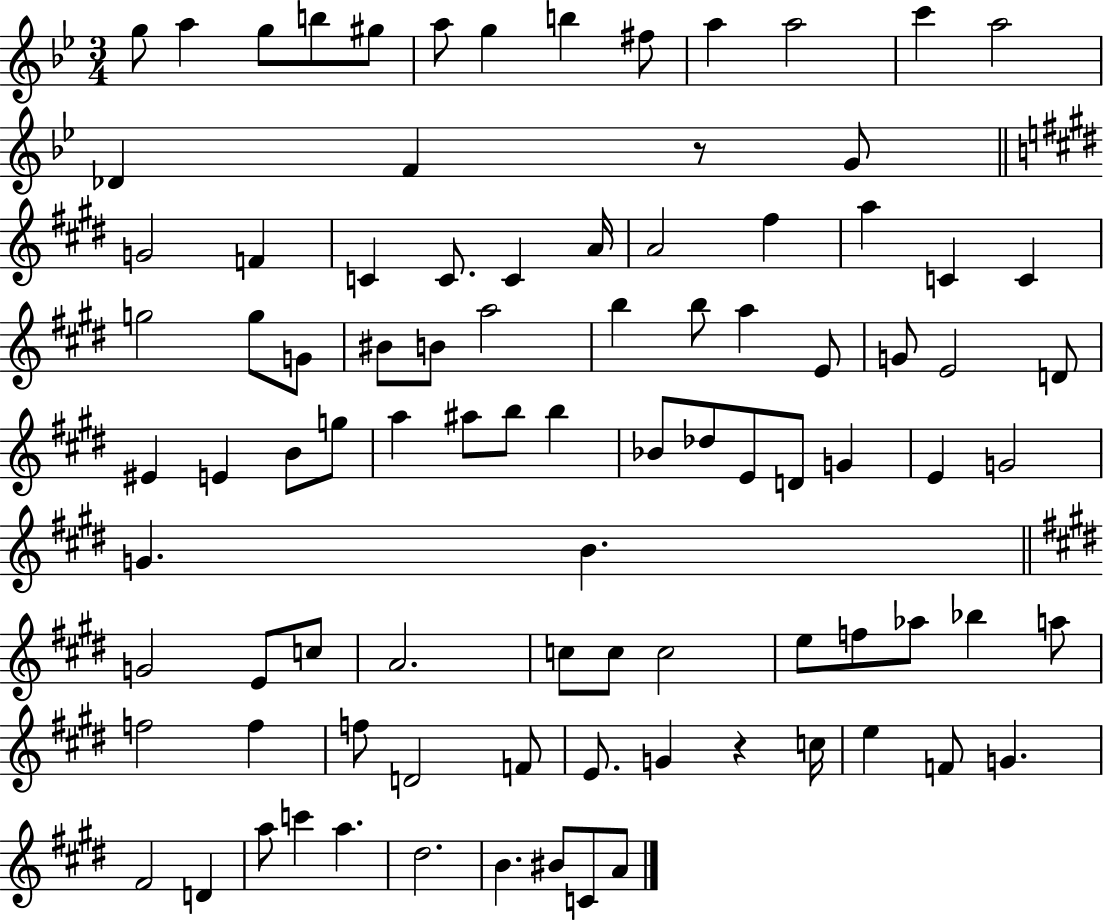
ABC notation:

X:1
T:
M:3/4
L:1/8
K:Bb
g a2 g =b ^g | a g2 =b2 ^f | a2 a4 | c'2 a4 |
_D2 F2 z G ||
K:E
=G4 =F2 | =C2 =C3/2 =C2 A/2 | A4 f2 | a2 =C2 =C2 |
=g4 =g =G | ^B =B a4 | b2 b a2 E | =G E4 =D |
^E2 =E2 B =g | a2 ^a b b2 | _B _d E =D =G2 | E2 =G4 |
=G3 B3 ||
K:E
=G4 E =c | A6 | =c =c =c4 | e =f _a _b2 =a |
=f4 =f2 | =f =D4 =F | E3/2 =G2 z2 =c/2 | e2 =F =G3 |
F4 =D2 | a =c'2 a3 | d6 | B3 ^B =C A |]